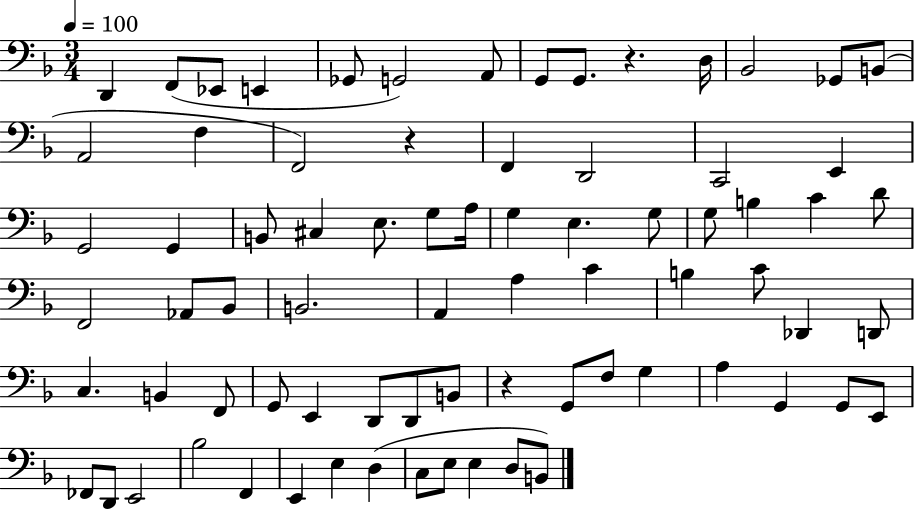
D2/q F2/e Eb2/e E2/q Gb2/e G2/h A2/e G2/e G2/e. R/q. D3/s Bb2/h Gb2/e B2/e A2/h F3/q F2/h R/q F2/q D2/h C2/h E2/q G2/h G2/q B2/e C#3/q E3/e. G3/e A3/s G3/q E3/q. G3/e G3/e B3/q C4/q D4/e F2/h Ab2/e Bb2/e B2/h. A2/q A3/q C4/q B3/q C4/e Db2/q D2/e C3/q. B2/q F2/e G2/e E2/q D2/e D2/e B2/e R/q G2/e F3/e G3/q A3/q G2/q G2/e E2/e Fb2/e D2/e E2/h Bb3/h F2/q E2/q E3/q D3/q C3/e E3/e E3/q D3/e B2/e